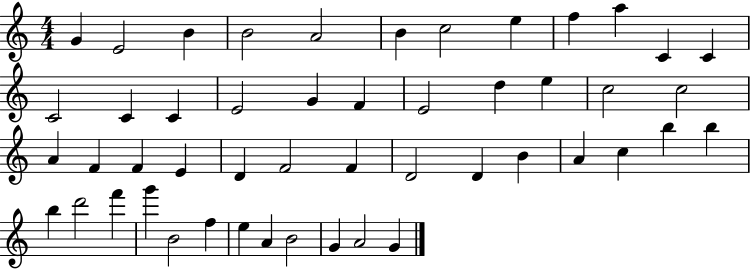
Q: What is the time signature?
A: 4/4